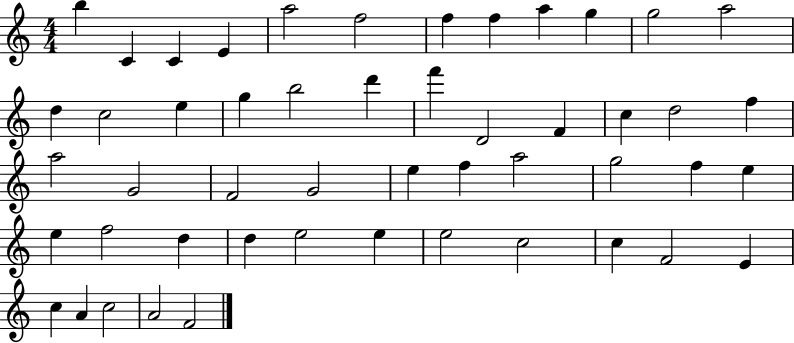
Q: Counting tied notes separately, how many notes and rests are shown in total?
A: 50